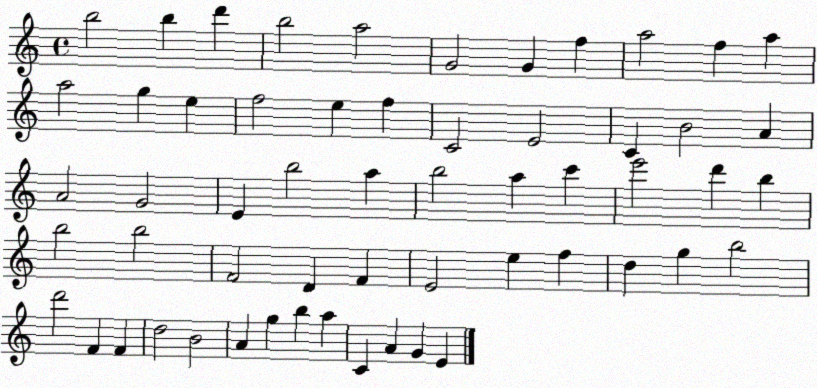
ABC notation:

X:1
T:
M:C
L:1/8
K:C
b4 b2 d'2 | b4 a4 | G4 G2 f2 | a4 f2 a2 |
a4 g2 e2 | f4 e2 f2 | C4 E4 | C2 B4 A2 |
A4 G4 | E2 b4 a2 | b4 a2 c'2 | e'4 d'2 b2 |
b4 b4 | F4 D2 F2 | E4 e2 f2 | d2 g2 b4 |
d'4 F2 F2 | d4 B4 | A2 g2 b2 a2 | C2 A2 G2 E2 |]